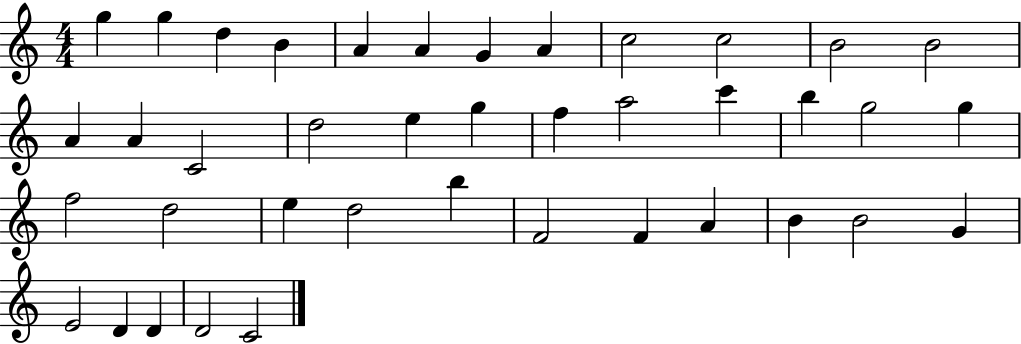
G5/q G5/q D5/q B4/q A4/q A4/q G4/q A4/q C5/h C5/h B4/h B4/h A4/q A4/q C4/h D5/h E5/q G5/q F5/q A5/h C6/q B5/q G5/h G5/q F5/h D5/h E5/q D5/h B5/q F4/h F4/q A4/q B4/q B4/h G4/q E4/h D4/q D4/q D4/h C4/h